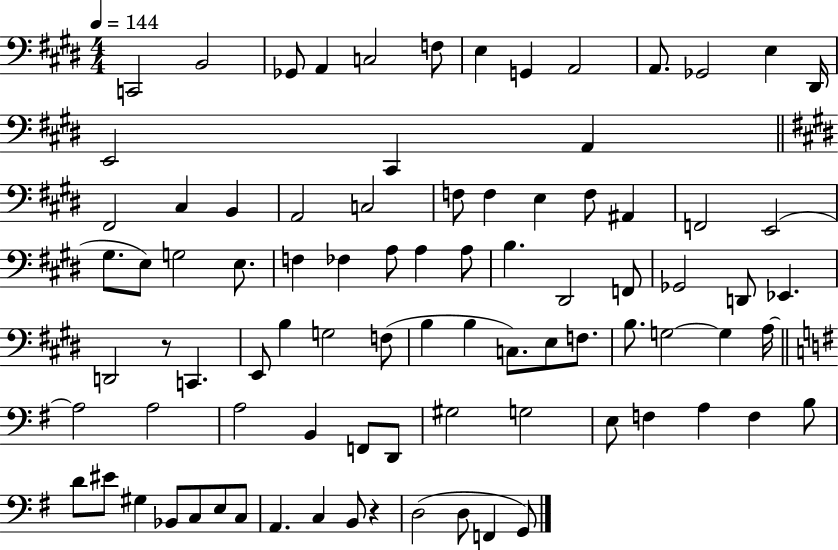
C2/h B2/h Gb2/e A2/q C3/h F3/e E3/q G2/q A2/h A2/e. Gb2/h E3/q D#2/s E2/h C#2/q A2/q F#2/h C#3/q B2/q A2/h C3/h F3/e F3/q E3/q F3/e A#2/q F2/h E2/h G#3/e. E3/e G3/h E3/e. F3/q Fb3/q A3/e A3/q A3/e B3/q. D#2/h F2/e Gb2/h D2/e Eb2/q. D2/h R/e C2/q. E2/e B3/q G3/h F3/e B3/q B3/q C3/e. E3/e F3/e. B3/e. G3/h G3/q A3/s A3/h A3/h A3/h B2/q F2/e D2/e G#3/h G3/h E3/e F3/q A3/q F3/q B3/e D4/e E#4/e G#3/q Bb2/e C3/e E3/e C3/e A2/q. C3/q B2/e R/q D3/h D3/e F2/q G2/e